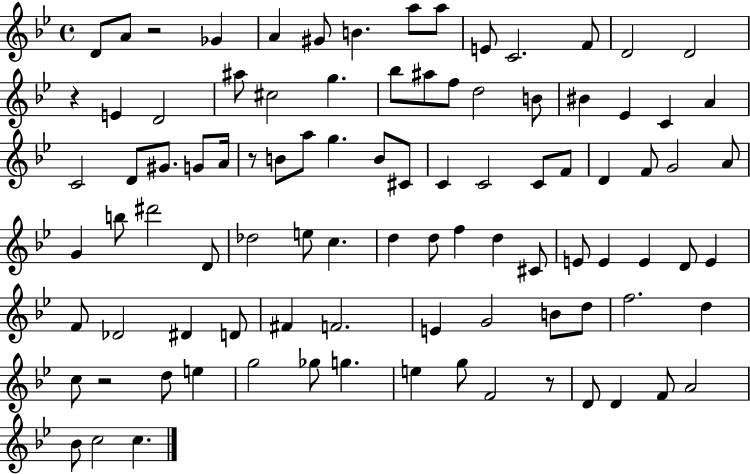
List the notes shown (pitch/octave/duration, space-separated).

D4/e A4/e R/h Gb4/q A4/q G#4/e B4/q. A5/e A5/e E4/e C4/h. F4/e D4/h D4/h R/q E4/q D4/h A#5/e C#5/h G5/q. Bb5/e A#5/e F5/e D5/h B4/e B#4/q Eb4/q C4/q A4/q C4/h D4/e G#4/e. G4/e A4/s R/e B4/e A5/e G5/q. B4/e C#4/e C4/q C4/h C4/e F4/e D4/q F4/e G4/h A4/e G4/q B5/e D#6/h D4/e Db5/h E5/e C5/q. D5/q D5/e F5/q D5/q C#4/e E4/e E4/q E4/q D4/e E4/q F4/e Db4/h D#4/q D4/e F#4/q F4/h. E4/q G4/h B4/e D5/e F5/h. D5/q C5/e R/h D5/e E5/q G5/h Gb5/e G5/q. E5/q G5/e F4/h R/e D4/e D4/q F4/e A4/h Bb4/e C5/h C5/q.